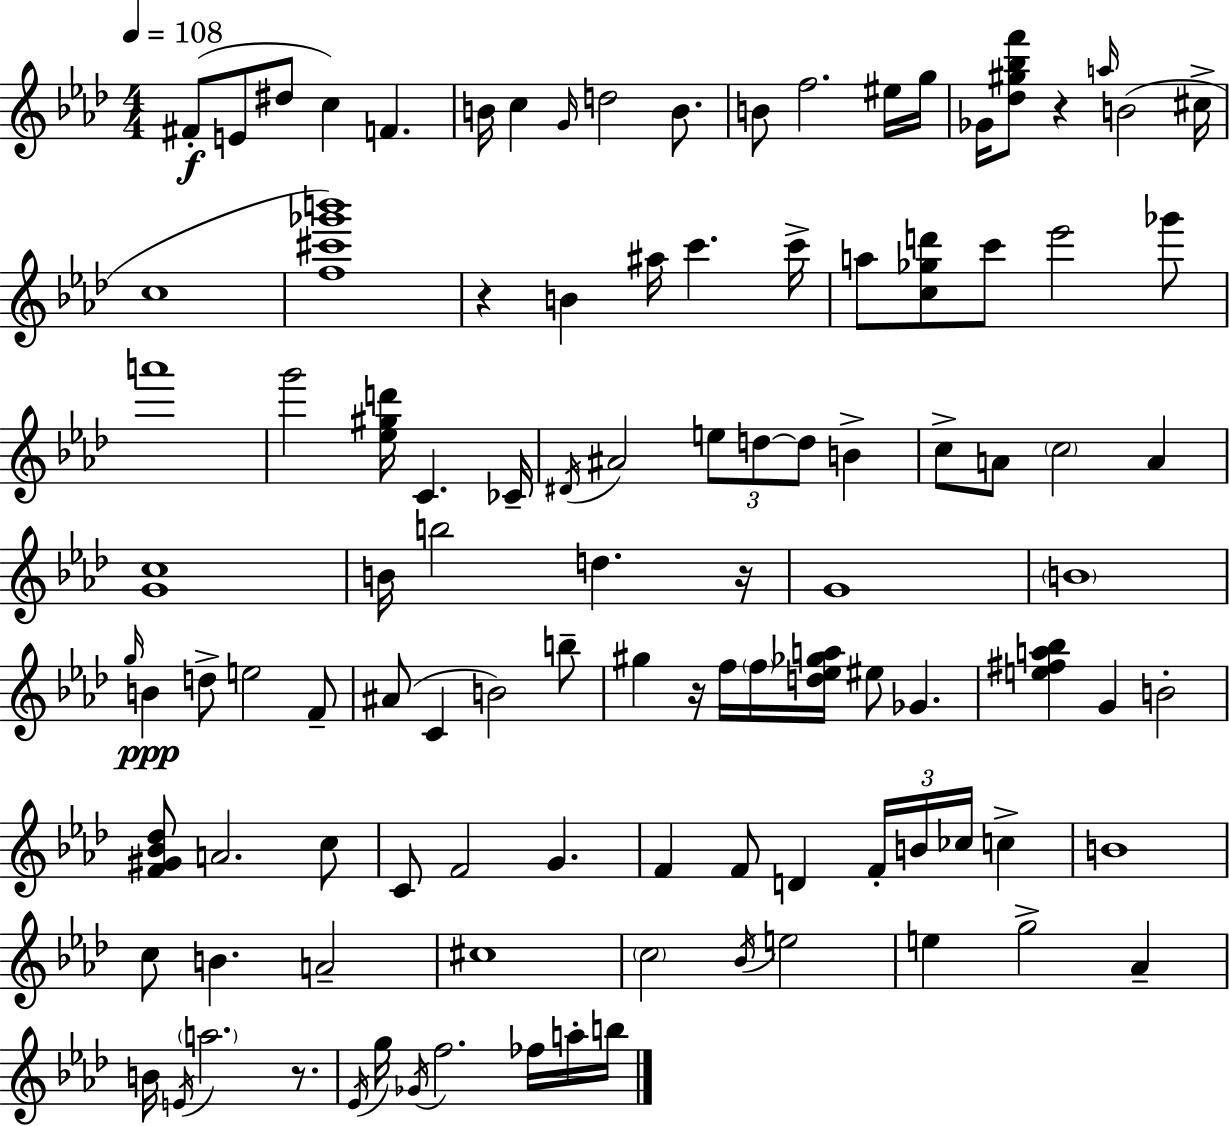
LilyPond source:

{
  \clef treble
  \numericTimeSignature
  \time 4/4
  \key f \minor
  \tempo 4 = 108
  fis'8-.(\f e'8 dis''8 c''4) f'4. | b'16 c''4 \grace { g'16 } d''2 b'8. | b'8 f''2. eis''16 g''16 | ges'16 <des'' gis'' bes'' f'''>8 r4 \grace { a''16 }( b'2 cis''16-> | \break c''1 | <f'' cis''' ges''' b'''>1) | r4 b'4 ais''16 c'''4. c'''16-> | a''8 <c'' ges'' d'''>8 c'''8 ees'''2 ges'''8 | \break a'''1 | g'''2 <ees'' gis'' d'''>16 c'4. ces'16-- | \acciaccatura { dis'16 } ais'2 \tuplet 3/2 { e''8 d''8~ d''8 } b'4-> | c''8-> a'8 \parenthesize c''2 a'4 | \break <g' c''>1 | b'16 b''2 d''4. r16 | g'1 | \parenthesize b'1 | \break \grace { g''16 }\ppp b'4 d''8-> e''2 f'8-- | ais'8( c'4 b'2) b''8-- | gis''4 r16 f''16 \parenthesize f''16 <d'' ees'' ges'' a''>16 eis''8 ges'4. | <e'' fis'' a'' bes''>4 g'4 b'2-. | \break <f' gis' bes' des''>8 a'2. c''8 | c'8 f'2 g'4. | f'4 f'8 d'4 \tuplet 3/2 { f'16-. b'16 ces''16 } c''4-> | b'1 | \break c''8 b'4. a'2-- | cis''1 | \parenthesize c''2 \acciaccatura { bes'16 } e''2 | e''4 g''2-> aes'4-- | \break b'16 \acciaccatura { e'16 } \parenthesize a''2. r8. | \acciaccatura { ees'16 } g''16 \acciaccatura { ges'16 } f''2. fes''16 a''16-. b''16 | \bar "|."
}